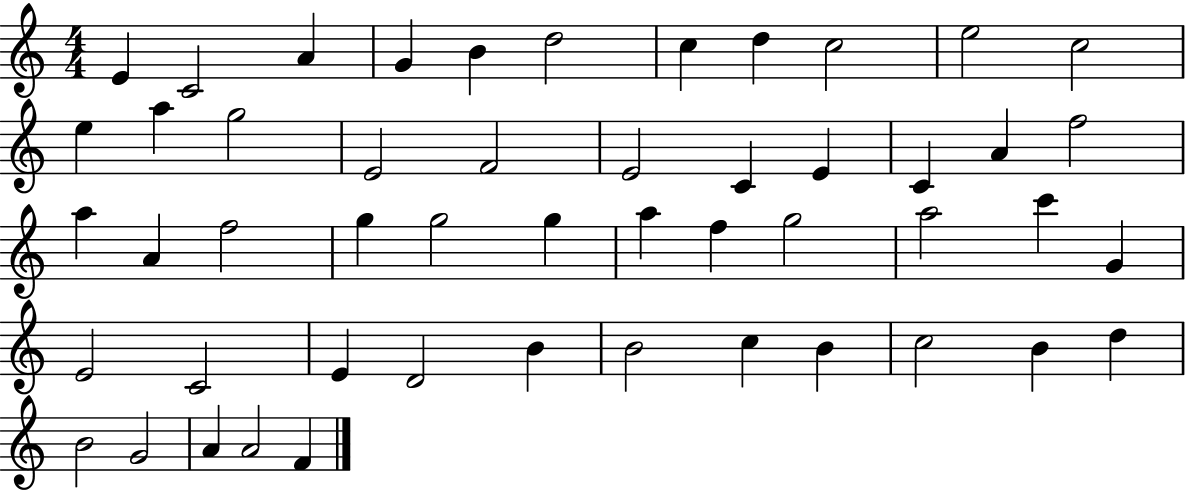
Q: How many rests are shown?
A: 0